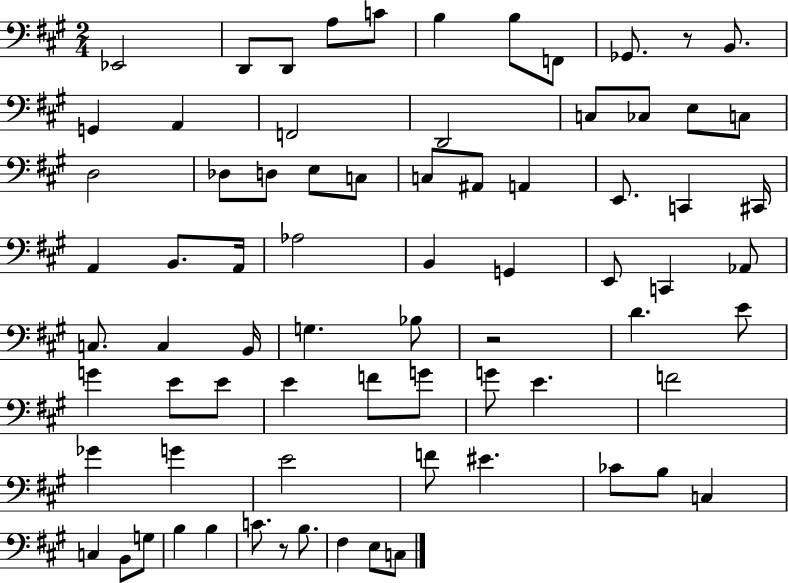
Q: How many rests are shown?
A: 3